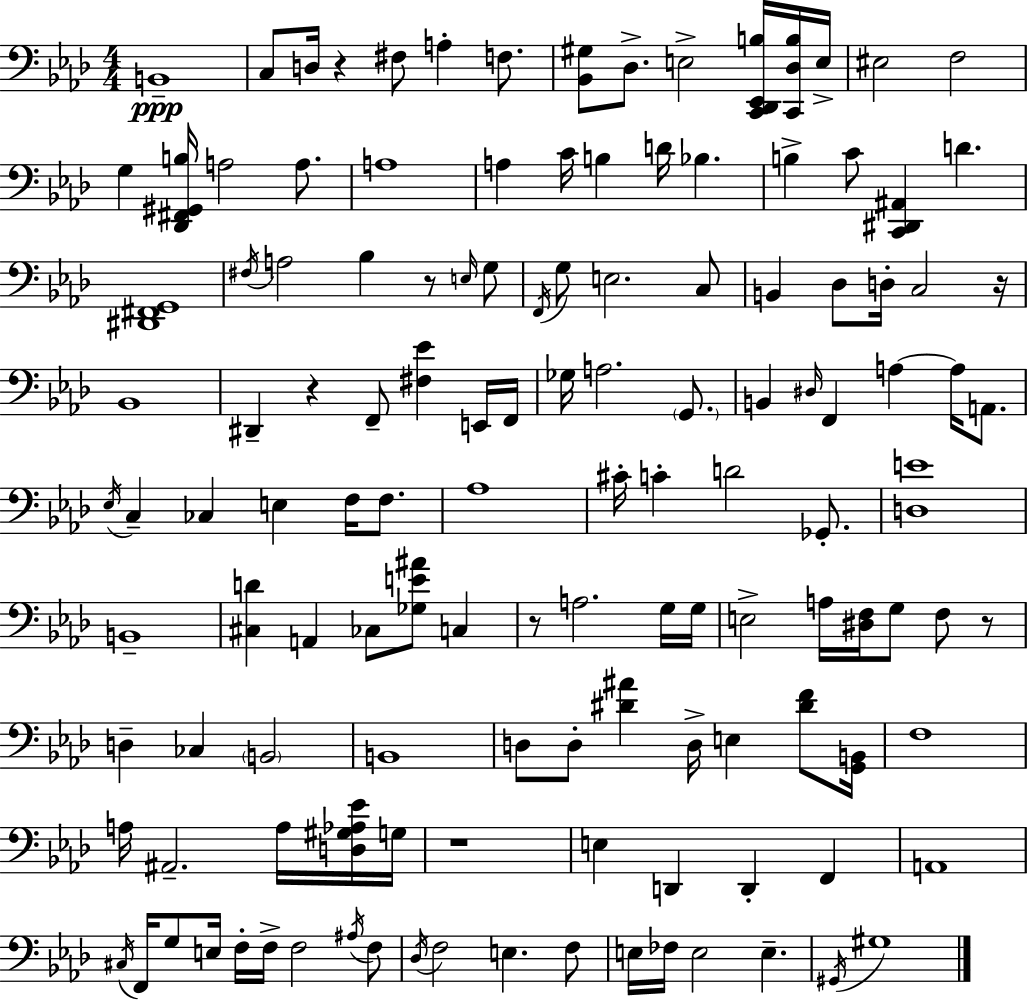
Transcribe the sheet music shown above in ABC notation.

X:1
T:
M:4/4
L:1/8
K:Ab clef=bass
!ppp!!tenuto!=B,,8 | C, =D,/2 z2 ^F, .=A,2 =F,3/2 | [B,,^G,] !accent!D,3/2 !accent!=E,4 [C,,D,,_E,,=B,]/2 [C,,D,=B,]/2 !accent!=E,/2 | ^E,4 F,4 |
G,2 [D,,^F,,^G,,=B,]/2 =A,4 =A,3/2 | =A,8 | =A,2 C/2 =B,2 =D/2 _B,3 | !accent!=B,2 C [C,,^D,,^A,,]2 =D3 |
[^D,,^F,,G,,]8 | {/^F,/2} =A,4 B,2 z {=E,/2} G, | {/F,,/2} G, =E,6 C, | =B,,2 D, .=D,/2 C,4 z/2 |
B,,8 | !tenuto!^D,,2 z2 !tenuto!F,, [^F,E]2 =E,,/2 =F,,/2 | _G,/2 =A,6 =G,,3/2 | =B,,2 {^D,/2} F,,2 =A,2- =A,/2 =A,,3/2 |
{/E,/2} !tenuto!C,2 _C,2 =E,2 F,/2 F,3/2 | A,8 | .^C/2 .=C2 =D4 ._G,,3/2 | [=D,=E]8 |
!tenuto!=B,,8 | [^C,=D]2 =A,,2 _C, [_G,=E^A] =C,2 | z =A,6 G,/2 G,/2 | !accent!=E,4 =A,/2 [^D,F,]/2 G, F, z |
!tenuto!=D,2 _C,2 =B,,4 | =B,,8 | =D, .=D, [^D^A]2 !accent!=D,/2 =E,2 [^DF] [G,,=B,,]/2 | F,8 |
=A,/2 !tenuto!^A,,6 =A,/2 [=D,^G,_A,E]/2 =G,/2 | z8 | =E,2 =D,,2 .=D,,2 F,,2 | =A,,8 |
{/^C,/2} F,,/2 G, =E,/2 .F,/2 !accent!F,/2 F,4 {/^A,/2} F, | {/D,/2} F,4 =E,3 F, | =E,/2 _F,/2 =E,4 !tenuto!=E,3 | {/^G,,/2} ^G,8 |]